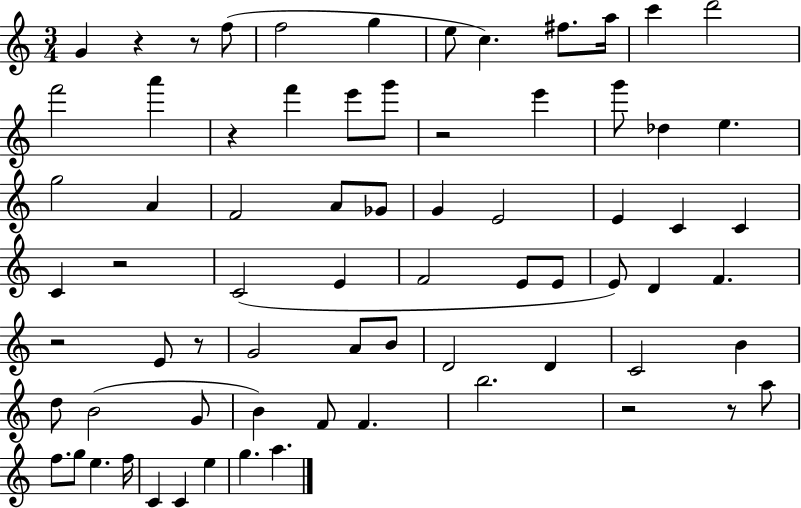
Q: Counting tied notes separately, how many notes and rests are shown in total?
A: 72